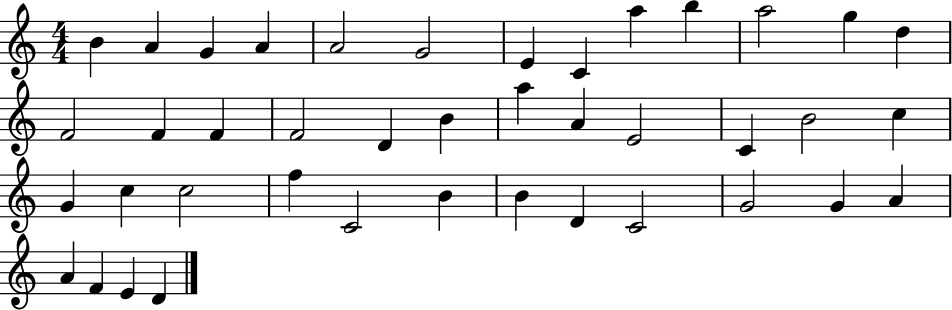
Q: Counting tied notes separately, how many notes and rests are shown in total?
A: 41